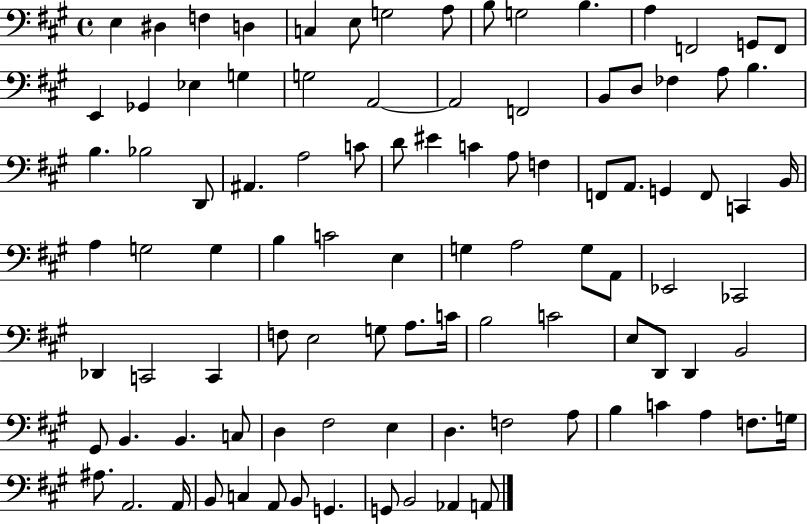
E3/q D#3/q F3/q D3/q C3/q E3/e G3/h A3/e B3/e G3/h B3/q. A3/q F2/h G2/e F2/e E2/q Gb2/q Eb3/q G3/q G3/h A2/h A2/h F2/h B2/e D3/e Fb3/q A3/e B3/q. B3/q. Bb3/h D2/e A#2/q. A3/h C4/e D4/e E#4/q C4/q A3/e F3/q F2/e A2/e. G2/q F2/e C2/q B2/s A3/q G3/h G3/q B3/q C4/h E3/q G3/q A3/h G3/e A2/e Eb2/h Cb2/h Db2/q C2/h C2/q F3/e E3/h G3/e A3/e. C4/s B3/h C4/h E3/e D2/e D2/q B2/h G#2/e B2/q. B2/q. C3/e D3/q F#3/h E3/q D3/q. F3/h A3/e B3/q C4/q A3/q F3/e. G3/s A#3/e. A2/h. A2/s B2/e C3/q A2/e B2/e G2/q. G2/e B2/h Ab2/q A2/e